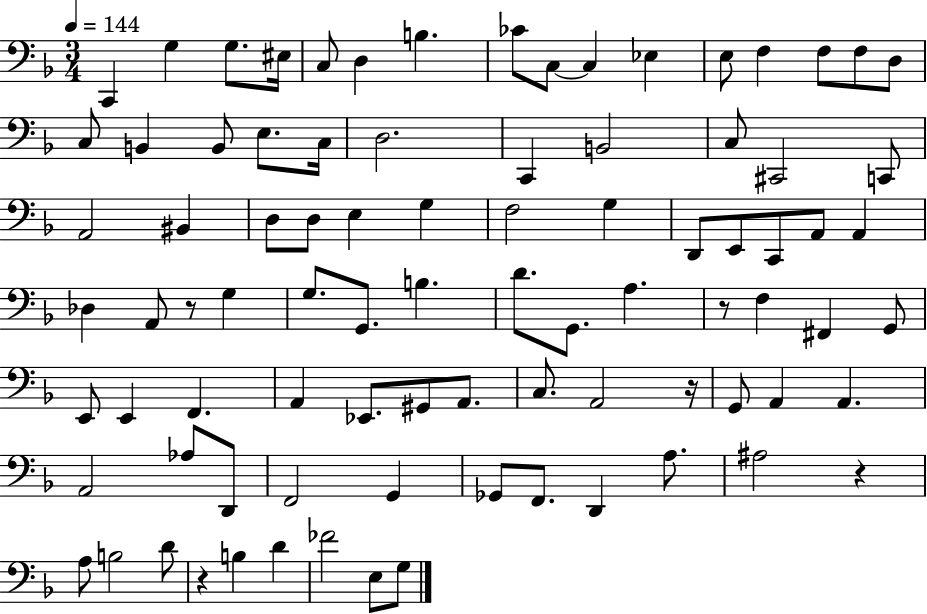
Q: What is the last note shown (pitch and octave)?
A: G3